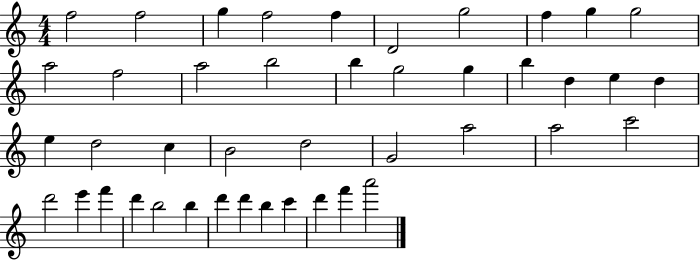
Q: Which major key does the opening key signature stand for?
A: C major